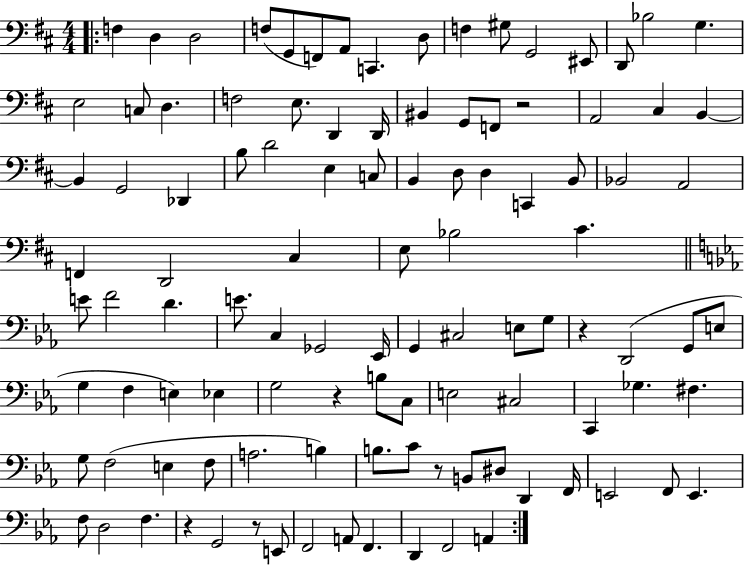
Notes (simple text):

F3/q D3/q D3/h F3/e G2/e F2/e A2/e C2/q. D3/e F3/q G#3/e G2/h E#2/e D2/e Bb3/h G3/q. E3/h C3/e D3/q. F3/h E3/e. D2/q D2/s B#2/q G2/e F2/e R/h A2/h C#3/q B2/q B2/q G2/h Db2/q B3/e D4/h E3/q C3/e B2/q D3/e D3/q C2/q B2/e Bb2/h A2/h F2/q D2/h C#3/q E3/e Bb3/h C#4/q. E4/e F4/h D4/q. E4/e. C3/q Gb2/h Eb2/s G2/q C#3/h E3/e G3/e R/q D2/h G2/e E3/e G3/q F3/q E3/q Eb3/q G3/h R/q B3/e C3/e E3/h C#3/h C2/q Gb3/q. F#3/q. G3/e F3/h E3/q F3/e A3/h. B3/q B3/e. C4/e R/e B2/e D#3/e D2/q F2/s E2/h F2/e E2/q. F3/e D3/h F3/q. R/q G2/h R/e E2/e F2/h A2/e F2/q. D2/q F2/h A2/q